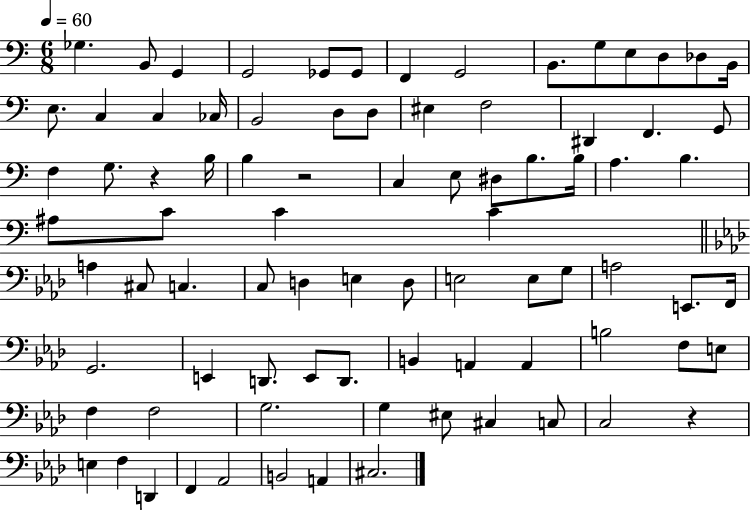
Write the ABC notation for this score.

X:1
T:
M:6/8
L:1/8
Q:1/4=60
K:C clef=bass
_G,3 B,, =G,,2 | G,,4 _G,, _G,, | F,,2 G,,4 | B,,3/2 G, E, D, _D, B,,/2 |
E,3/2 C,2 C,2 _C,/2 | B,,4 D, D, | ^E,2 F,4 | ^D,,2 F,,3 G,, |
F,2 G,3/2 z2 B,/2 | B,2 z4 | C,2 E, ^D, B,3/2 B,/2 | A,3 B,3 |
^A, C C2 C2 ||
K:Ab clef=bass
=A,2 ^C, =C,3 | C, =D,2 =E,2 =D, | =E,4 =E, G, | =A,4 =E,,3/2 F,,/2 |
G,,6 | =E,,2 =D,,3/2 =E,, =D,,3/2 | =B,,2 =A,,2 =A,,2 | =B,4 F, =E, |
F,2 F,4 | G,6 | G,2 ^E, ^C,2 =C, | C,4 z2 |
=E,2 F,2 =D,,2 | F,,2 A,,4 | =B,,4 =A,,2 | ^C,6 |]